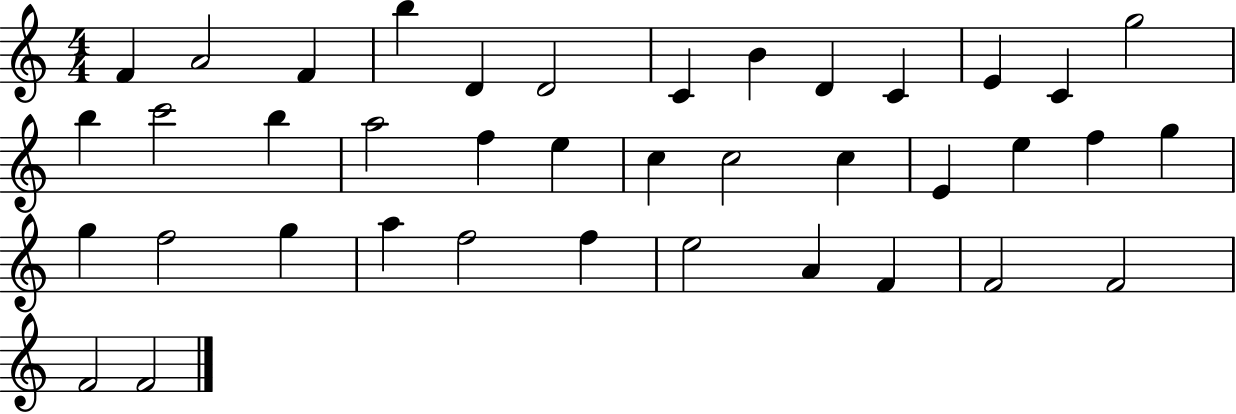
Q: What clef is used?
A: treble